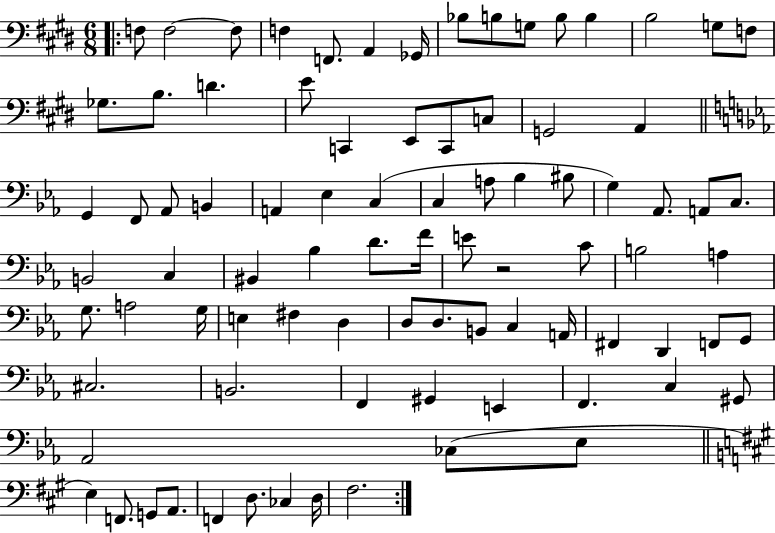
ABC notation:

X:1
T:
M:6/8
L:1/8
K:E clef=bass
|: =F, =F,4- =F, | =F,2 =F,,3/2 A,,2 _G,,/2 | _B, =B, =G, =B, =B,2 | B,4 =G, =F, |
_G,3/2 B,3/2 =D3 | E =C,,2 E,, =C,, =C, | =G,,4 A,,2 ||
K:Eb clef=bass
G,,2 F,, A,, =B,,2 | =A,,2 E,2 (C,2 | C,2 =A, B,2 ^B, | G,2) A,,3/2 =A,, C,3/2 |
=B,,4 C,2 | ^B,,2 _B,2 D3/2 F/2 | =E z4 C | =B,4 =A,2 |
G,3/2 =A,4 G,/2 | =E,2 ^F,2 D,2 | D, D,3/2 =B,, C,2 =A,,/2 | ^F,,2 D,,2 =F,, G,, |
^C,6 | =B,,6 | F,,2 ^G,,2 =E,,2 | F,,3 C,2 ^G,, |
A,,4 (_C, E, ||
K:A clef=bass
E,2) =F,,3/2 =G,, A,,3/2 | =F,,2 D,3/2 _C,2 D,/2 | F,6 :|